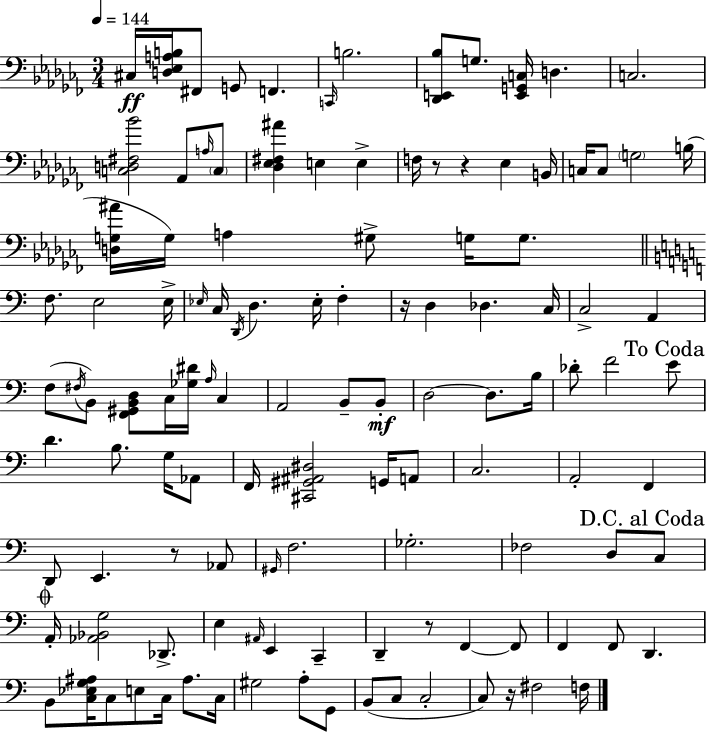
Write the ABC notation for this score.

X:1
T:
M:3/4
L:1/8
Q:1/4=144
K:Abm clef=bass
!ff!^C,/2 [=D,E,=A,=B,]/2 ^F,, =G,, =F,,3 | {=C,,/2} =B,6 | [D,,=E,,B,] =G,3/2 [=E,,=G,,=C,]/2 =D,3 | =C,6 |
[=C,=D,^F,B]4 A,, {=A,/2} =C, | [D,E,^F,^A]2 =E,2 !accent!=E,2 | =F,/2 z z2 E,2 =B,,/2 | =C,/2 =C, =G,4 (=B,/2 |
[=D,=G,^A]/2 =G,/2) =A,2 !accent!^G, =G,/2 =G,3/2 ||
K:C clef=bass
F,3/2 E,4 !accent!E,/2 | {_E,/2} C,/2 {/D,,/2} D,3 ._E,/2 .F,2 | z/2 D,2 _D,3 C,/2 | !accent!C,4 A,,2 |
(F, {/^F,/2} B,,) [=F,,^G,,B,,D,] C,/2 [_G,^D]/2 {A,/2} C,2 | A,,4 !tenuto!B,, !mf!.B,, | D,4- D,3/2 B,/2 | ._D F4 E "^To Coda"|
D3 B,3/2 G,/2 _A,, | F,,/2 [^C,,^G,,^A,,^D,]4 =G,,/2 =A,, | C,6 | .A,,4 F,,2 |
D,, E,,3 z _A,, | {^G,,/2} F,6 | ._G,6 | _F,4 D, C, "^D.C. al Coda"|
!coda!.A,,/2 [_A,,_B,,G,]4 !accent!_D,,3/2 | E,2 {^A,,/2} E,,2 !tenuto!C,,2 | !tenuto!D,,2 z F,,2- F,, | F,,2 F,, D,,3 |
B,, [C,_E,G,^A,]/2 C, =E, C,/2 ^A,3/2 C,/2 | ^G,4 .A, =G,, | (B,, C, .C,4 | C,) z/2 ^F,4 =F,/2 |]